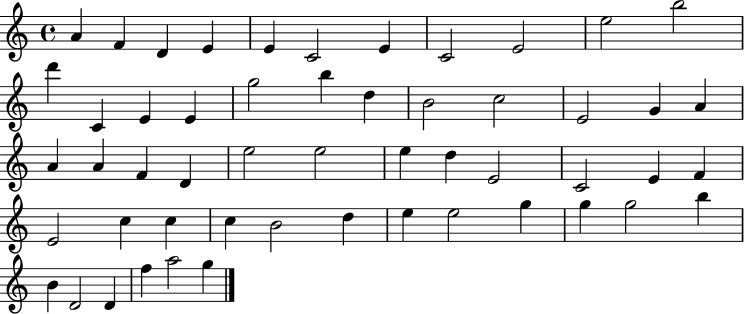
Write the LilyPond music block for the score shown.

{
  \clef treble
  \time 4/4
  \defaultTimeSignature
  \key c \major
  a'4 f'4 d'4 e'4 | e'4 c'2 e'4 | c'2 e'2 | e''2 b''2 | \break d'''4 c'4 e'4 e'4 | g''2 b''4 d''4 | b'2 c''2 | e'2 g'4 a'4 | \break a'4 a'4 f'4 d'4 | e''2 e''2 | e''4 d''4 e'2 | c'2 e'4 f'4 | \break e'2 c''4 c''4 | c''4 b'2 d''4 | e''4 e''2 g''4 | g''4 g''2 b''4 | \break b'4 d'2 d'4 | f''4 a''2 g''4 | \bar "|."
}